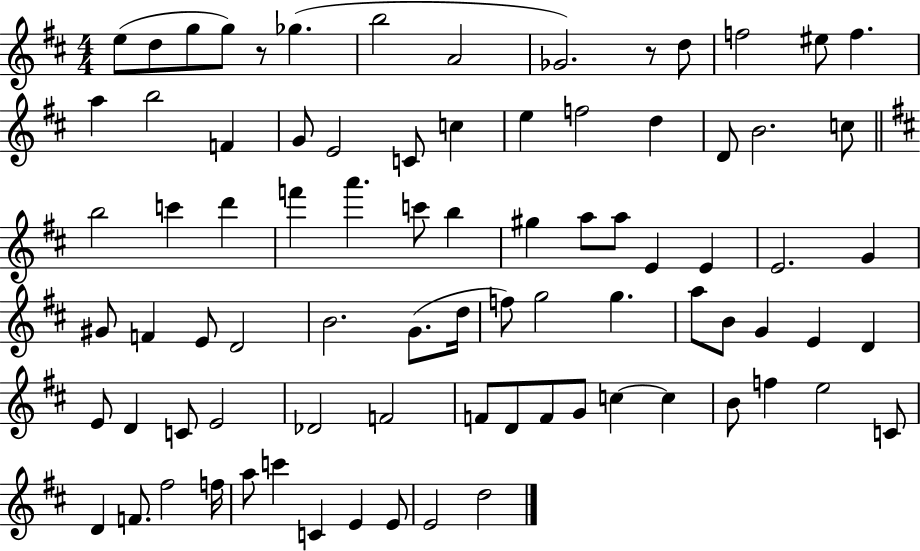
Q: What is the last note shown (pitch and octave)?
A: D5